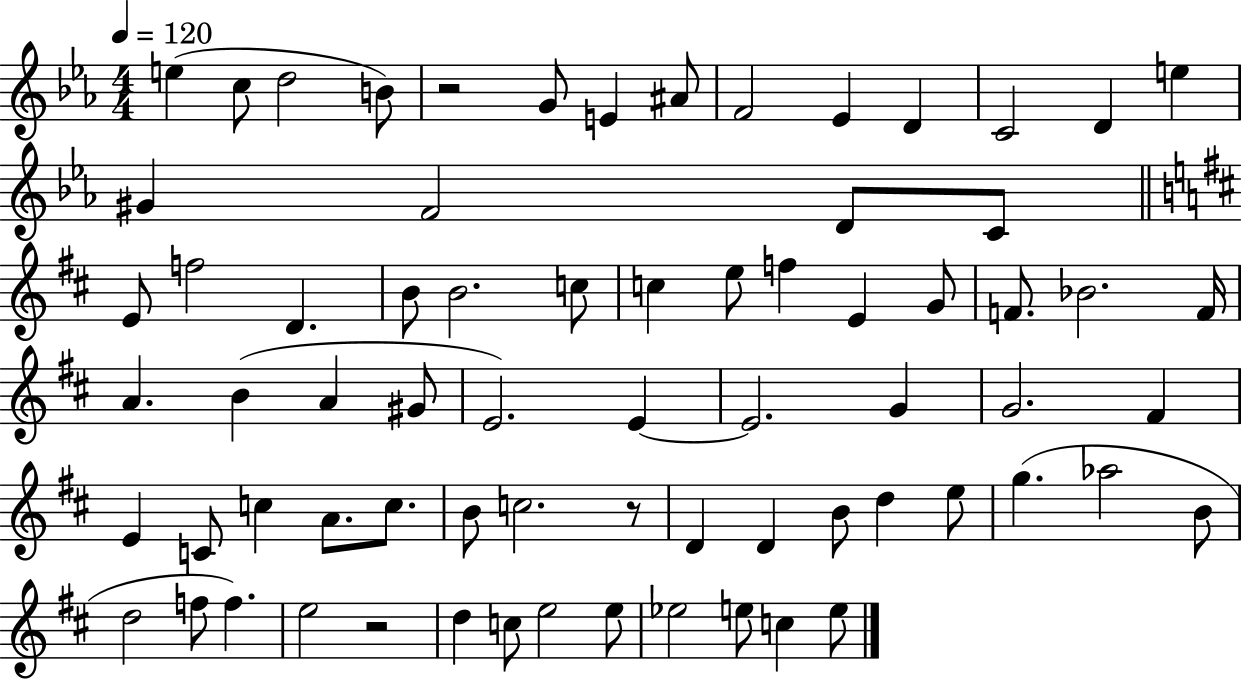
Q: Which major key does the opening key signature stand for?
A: Eb major